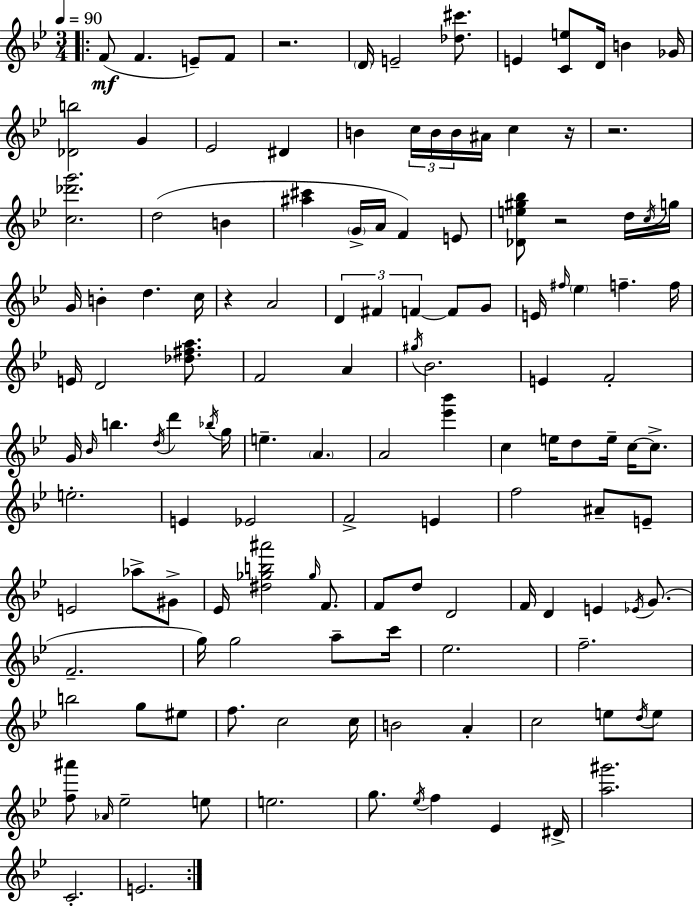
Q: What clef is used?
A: treble